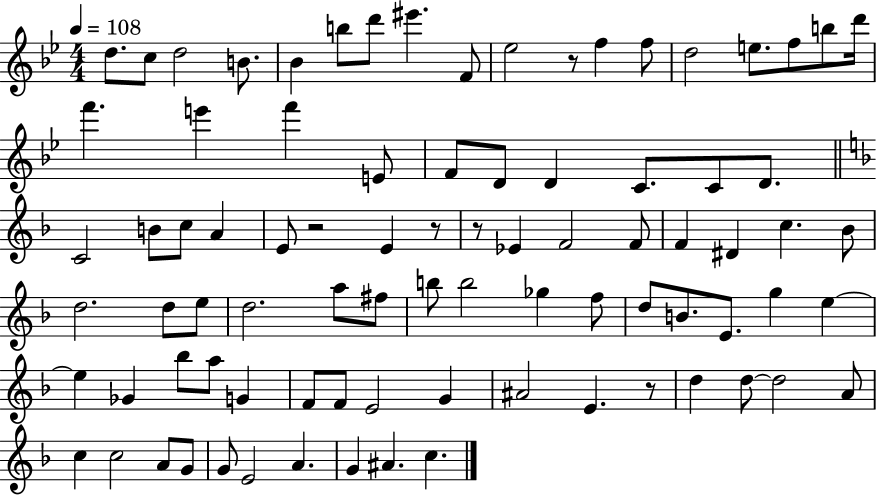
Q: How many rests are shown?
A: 5